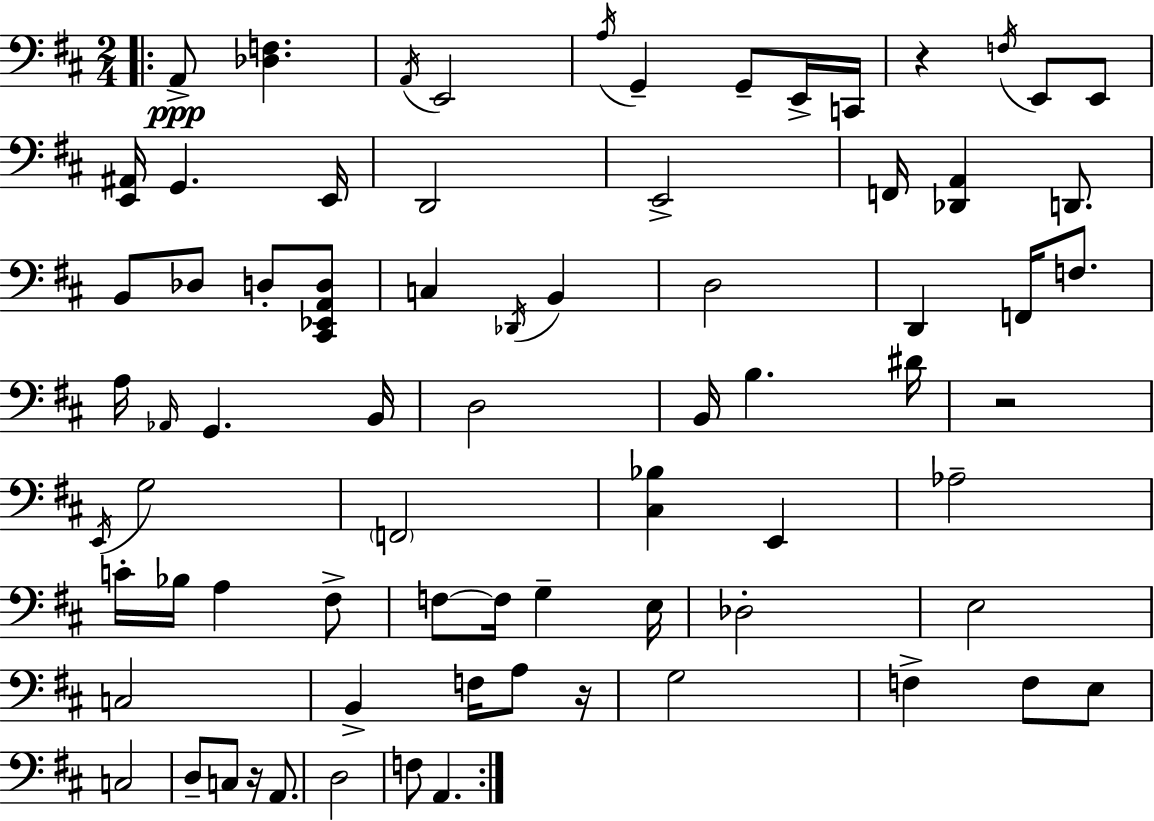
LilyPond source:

{
  \clef bass
  \numericTimeSignature
  \time 2/4
  \key d \major
  \repeat volta 2 { \bar ".|:" a,8->\ppp <des f>4. | \acciaccatura { a,16 } e,2 | \acciaccatura { a16 } g,4-- g,8-- e,16-> c,16 | r4 \acciaccatura { f16 } e,8 e,8 | \break <e, ais,>16 g,4. e,16 | d,2 | e,2-> | f,16 <des, a,>4 d,8. | \break b,8 des8 d8-. <cis, ees, a, d>8 | c4 \acciaccatura { des,16 } b,4 | d2 | d,4 f,16 f8. | \break a16 \grace { aes,16 } g,4. b,16 | d2 | b,16 b4. dis'16 | r2 | \break \acciaccatura { e,16 } g2 | \parenthesize f,2 | <cis bes>4 e,4 | aes2-- | \break c'16-. bes16 a4 fis8-> | f8~ f16 g4-- e16 | des2-. | e2 | \break c2 | b,4-> f16 a8 r16 | g2 | f4-> f8 e8 | \break c2 | d8-- c8 r16 a,8. | d2 | f8 a,4. | \break }
}